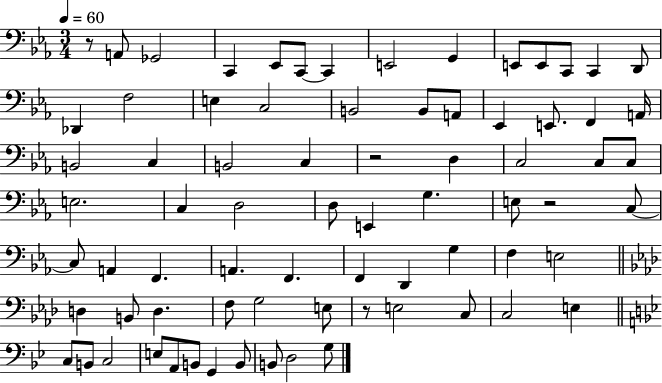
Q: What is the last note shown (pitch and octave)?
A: G3